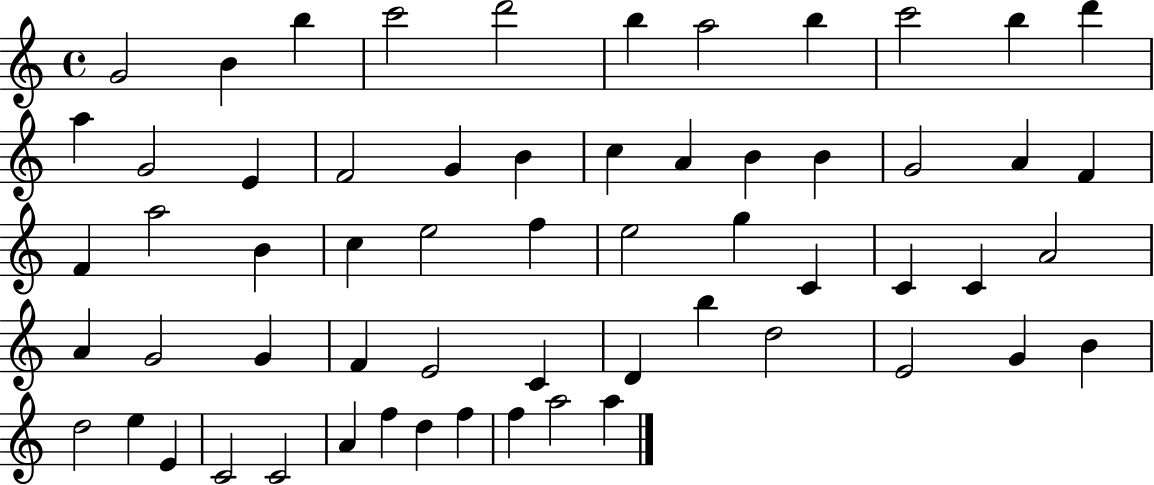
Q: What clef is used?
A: treble